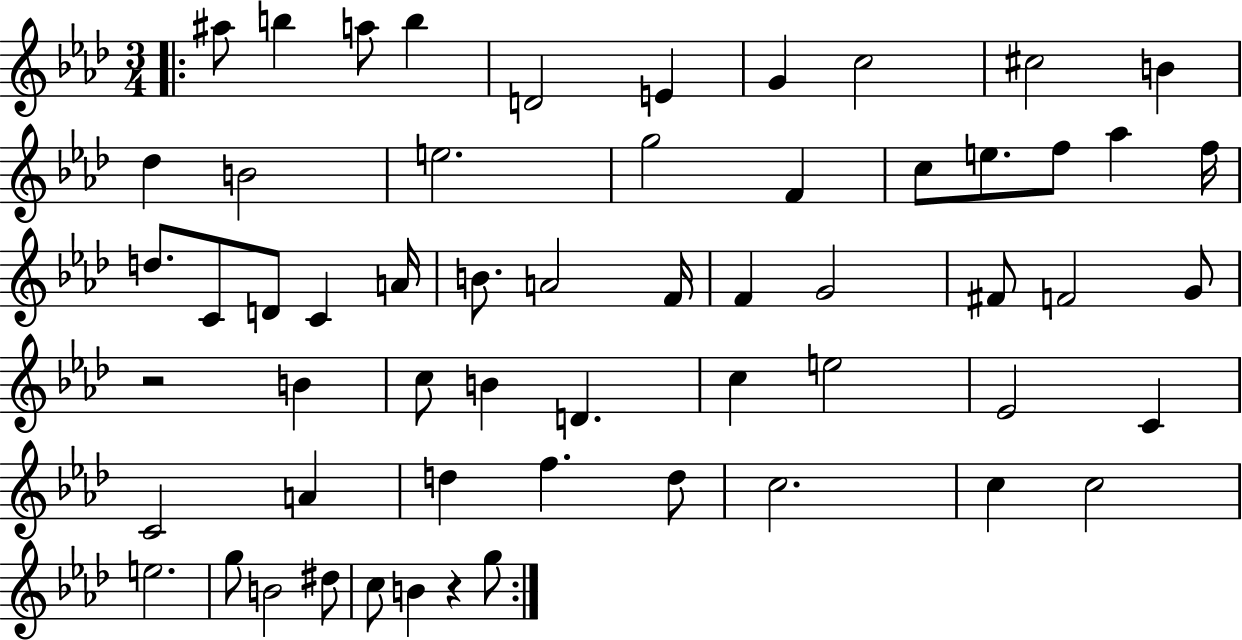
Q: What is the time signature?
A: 3/4